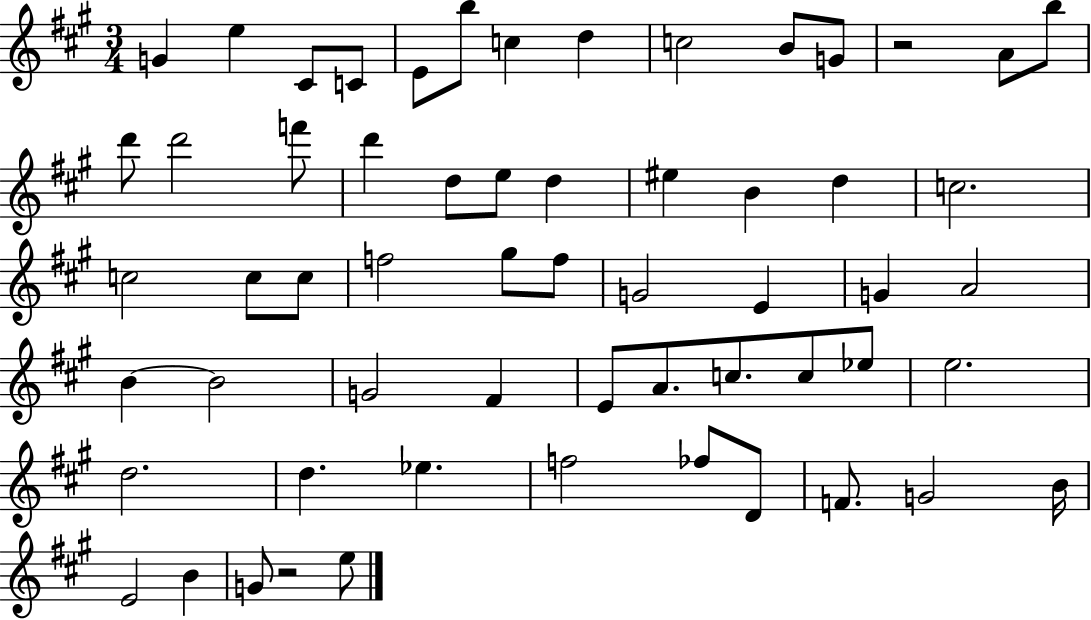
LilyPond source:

{
  \clef treble
  \numericTimeSignature
  \time 3/4
  \key a \major
  g'4 e''4 cis'8 c'8 | e'8 b''8 c''4 d''4 | c''2 b'8 g'8 | r2 a'8 b''8 | \break d'''8 d'''2 f'''8 | d'''4 d''8 e''8 d''4 | eis''4 b'4 d''4 | c''2. | \break c''2 c''8 c''8 | f''2 gis''8 f''8 | g'2 e'4 | g'4 a'2 | \break b'4~ b'2 | g'2 fis'4 | e'8 a'8. c''8. c''8 ees''8 | e''2. | \break d''2. | d''4. ees''4. | f''2 fes''8 d'8 | f'8. g'2 b'16 | \break e'2 b'4 | g'8 r2 e''8 | \bar "|."
}